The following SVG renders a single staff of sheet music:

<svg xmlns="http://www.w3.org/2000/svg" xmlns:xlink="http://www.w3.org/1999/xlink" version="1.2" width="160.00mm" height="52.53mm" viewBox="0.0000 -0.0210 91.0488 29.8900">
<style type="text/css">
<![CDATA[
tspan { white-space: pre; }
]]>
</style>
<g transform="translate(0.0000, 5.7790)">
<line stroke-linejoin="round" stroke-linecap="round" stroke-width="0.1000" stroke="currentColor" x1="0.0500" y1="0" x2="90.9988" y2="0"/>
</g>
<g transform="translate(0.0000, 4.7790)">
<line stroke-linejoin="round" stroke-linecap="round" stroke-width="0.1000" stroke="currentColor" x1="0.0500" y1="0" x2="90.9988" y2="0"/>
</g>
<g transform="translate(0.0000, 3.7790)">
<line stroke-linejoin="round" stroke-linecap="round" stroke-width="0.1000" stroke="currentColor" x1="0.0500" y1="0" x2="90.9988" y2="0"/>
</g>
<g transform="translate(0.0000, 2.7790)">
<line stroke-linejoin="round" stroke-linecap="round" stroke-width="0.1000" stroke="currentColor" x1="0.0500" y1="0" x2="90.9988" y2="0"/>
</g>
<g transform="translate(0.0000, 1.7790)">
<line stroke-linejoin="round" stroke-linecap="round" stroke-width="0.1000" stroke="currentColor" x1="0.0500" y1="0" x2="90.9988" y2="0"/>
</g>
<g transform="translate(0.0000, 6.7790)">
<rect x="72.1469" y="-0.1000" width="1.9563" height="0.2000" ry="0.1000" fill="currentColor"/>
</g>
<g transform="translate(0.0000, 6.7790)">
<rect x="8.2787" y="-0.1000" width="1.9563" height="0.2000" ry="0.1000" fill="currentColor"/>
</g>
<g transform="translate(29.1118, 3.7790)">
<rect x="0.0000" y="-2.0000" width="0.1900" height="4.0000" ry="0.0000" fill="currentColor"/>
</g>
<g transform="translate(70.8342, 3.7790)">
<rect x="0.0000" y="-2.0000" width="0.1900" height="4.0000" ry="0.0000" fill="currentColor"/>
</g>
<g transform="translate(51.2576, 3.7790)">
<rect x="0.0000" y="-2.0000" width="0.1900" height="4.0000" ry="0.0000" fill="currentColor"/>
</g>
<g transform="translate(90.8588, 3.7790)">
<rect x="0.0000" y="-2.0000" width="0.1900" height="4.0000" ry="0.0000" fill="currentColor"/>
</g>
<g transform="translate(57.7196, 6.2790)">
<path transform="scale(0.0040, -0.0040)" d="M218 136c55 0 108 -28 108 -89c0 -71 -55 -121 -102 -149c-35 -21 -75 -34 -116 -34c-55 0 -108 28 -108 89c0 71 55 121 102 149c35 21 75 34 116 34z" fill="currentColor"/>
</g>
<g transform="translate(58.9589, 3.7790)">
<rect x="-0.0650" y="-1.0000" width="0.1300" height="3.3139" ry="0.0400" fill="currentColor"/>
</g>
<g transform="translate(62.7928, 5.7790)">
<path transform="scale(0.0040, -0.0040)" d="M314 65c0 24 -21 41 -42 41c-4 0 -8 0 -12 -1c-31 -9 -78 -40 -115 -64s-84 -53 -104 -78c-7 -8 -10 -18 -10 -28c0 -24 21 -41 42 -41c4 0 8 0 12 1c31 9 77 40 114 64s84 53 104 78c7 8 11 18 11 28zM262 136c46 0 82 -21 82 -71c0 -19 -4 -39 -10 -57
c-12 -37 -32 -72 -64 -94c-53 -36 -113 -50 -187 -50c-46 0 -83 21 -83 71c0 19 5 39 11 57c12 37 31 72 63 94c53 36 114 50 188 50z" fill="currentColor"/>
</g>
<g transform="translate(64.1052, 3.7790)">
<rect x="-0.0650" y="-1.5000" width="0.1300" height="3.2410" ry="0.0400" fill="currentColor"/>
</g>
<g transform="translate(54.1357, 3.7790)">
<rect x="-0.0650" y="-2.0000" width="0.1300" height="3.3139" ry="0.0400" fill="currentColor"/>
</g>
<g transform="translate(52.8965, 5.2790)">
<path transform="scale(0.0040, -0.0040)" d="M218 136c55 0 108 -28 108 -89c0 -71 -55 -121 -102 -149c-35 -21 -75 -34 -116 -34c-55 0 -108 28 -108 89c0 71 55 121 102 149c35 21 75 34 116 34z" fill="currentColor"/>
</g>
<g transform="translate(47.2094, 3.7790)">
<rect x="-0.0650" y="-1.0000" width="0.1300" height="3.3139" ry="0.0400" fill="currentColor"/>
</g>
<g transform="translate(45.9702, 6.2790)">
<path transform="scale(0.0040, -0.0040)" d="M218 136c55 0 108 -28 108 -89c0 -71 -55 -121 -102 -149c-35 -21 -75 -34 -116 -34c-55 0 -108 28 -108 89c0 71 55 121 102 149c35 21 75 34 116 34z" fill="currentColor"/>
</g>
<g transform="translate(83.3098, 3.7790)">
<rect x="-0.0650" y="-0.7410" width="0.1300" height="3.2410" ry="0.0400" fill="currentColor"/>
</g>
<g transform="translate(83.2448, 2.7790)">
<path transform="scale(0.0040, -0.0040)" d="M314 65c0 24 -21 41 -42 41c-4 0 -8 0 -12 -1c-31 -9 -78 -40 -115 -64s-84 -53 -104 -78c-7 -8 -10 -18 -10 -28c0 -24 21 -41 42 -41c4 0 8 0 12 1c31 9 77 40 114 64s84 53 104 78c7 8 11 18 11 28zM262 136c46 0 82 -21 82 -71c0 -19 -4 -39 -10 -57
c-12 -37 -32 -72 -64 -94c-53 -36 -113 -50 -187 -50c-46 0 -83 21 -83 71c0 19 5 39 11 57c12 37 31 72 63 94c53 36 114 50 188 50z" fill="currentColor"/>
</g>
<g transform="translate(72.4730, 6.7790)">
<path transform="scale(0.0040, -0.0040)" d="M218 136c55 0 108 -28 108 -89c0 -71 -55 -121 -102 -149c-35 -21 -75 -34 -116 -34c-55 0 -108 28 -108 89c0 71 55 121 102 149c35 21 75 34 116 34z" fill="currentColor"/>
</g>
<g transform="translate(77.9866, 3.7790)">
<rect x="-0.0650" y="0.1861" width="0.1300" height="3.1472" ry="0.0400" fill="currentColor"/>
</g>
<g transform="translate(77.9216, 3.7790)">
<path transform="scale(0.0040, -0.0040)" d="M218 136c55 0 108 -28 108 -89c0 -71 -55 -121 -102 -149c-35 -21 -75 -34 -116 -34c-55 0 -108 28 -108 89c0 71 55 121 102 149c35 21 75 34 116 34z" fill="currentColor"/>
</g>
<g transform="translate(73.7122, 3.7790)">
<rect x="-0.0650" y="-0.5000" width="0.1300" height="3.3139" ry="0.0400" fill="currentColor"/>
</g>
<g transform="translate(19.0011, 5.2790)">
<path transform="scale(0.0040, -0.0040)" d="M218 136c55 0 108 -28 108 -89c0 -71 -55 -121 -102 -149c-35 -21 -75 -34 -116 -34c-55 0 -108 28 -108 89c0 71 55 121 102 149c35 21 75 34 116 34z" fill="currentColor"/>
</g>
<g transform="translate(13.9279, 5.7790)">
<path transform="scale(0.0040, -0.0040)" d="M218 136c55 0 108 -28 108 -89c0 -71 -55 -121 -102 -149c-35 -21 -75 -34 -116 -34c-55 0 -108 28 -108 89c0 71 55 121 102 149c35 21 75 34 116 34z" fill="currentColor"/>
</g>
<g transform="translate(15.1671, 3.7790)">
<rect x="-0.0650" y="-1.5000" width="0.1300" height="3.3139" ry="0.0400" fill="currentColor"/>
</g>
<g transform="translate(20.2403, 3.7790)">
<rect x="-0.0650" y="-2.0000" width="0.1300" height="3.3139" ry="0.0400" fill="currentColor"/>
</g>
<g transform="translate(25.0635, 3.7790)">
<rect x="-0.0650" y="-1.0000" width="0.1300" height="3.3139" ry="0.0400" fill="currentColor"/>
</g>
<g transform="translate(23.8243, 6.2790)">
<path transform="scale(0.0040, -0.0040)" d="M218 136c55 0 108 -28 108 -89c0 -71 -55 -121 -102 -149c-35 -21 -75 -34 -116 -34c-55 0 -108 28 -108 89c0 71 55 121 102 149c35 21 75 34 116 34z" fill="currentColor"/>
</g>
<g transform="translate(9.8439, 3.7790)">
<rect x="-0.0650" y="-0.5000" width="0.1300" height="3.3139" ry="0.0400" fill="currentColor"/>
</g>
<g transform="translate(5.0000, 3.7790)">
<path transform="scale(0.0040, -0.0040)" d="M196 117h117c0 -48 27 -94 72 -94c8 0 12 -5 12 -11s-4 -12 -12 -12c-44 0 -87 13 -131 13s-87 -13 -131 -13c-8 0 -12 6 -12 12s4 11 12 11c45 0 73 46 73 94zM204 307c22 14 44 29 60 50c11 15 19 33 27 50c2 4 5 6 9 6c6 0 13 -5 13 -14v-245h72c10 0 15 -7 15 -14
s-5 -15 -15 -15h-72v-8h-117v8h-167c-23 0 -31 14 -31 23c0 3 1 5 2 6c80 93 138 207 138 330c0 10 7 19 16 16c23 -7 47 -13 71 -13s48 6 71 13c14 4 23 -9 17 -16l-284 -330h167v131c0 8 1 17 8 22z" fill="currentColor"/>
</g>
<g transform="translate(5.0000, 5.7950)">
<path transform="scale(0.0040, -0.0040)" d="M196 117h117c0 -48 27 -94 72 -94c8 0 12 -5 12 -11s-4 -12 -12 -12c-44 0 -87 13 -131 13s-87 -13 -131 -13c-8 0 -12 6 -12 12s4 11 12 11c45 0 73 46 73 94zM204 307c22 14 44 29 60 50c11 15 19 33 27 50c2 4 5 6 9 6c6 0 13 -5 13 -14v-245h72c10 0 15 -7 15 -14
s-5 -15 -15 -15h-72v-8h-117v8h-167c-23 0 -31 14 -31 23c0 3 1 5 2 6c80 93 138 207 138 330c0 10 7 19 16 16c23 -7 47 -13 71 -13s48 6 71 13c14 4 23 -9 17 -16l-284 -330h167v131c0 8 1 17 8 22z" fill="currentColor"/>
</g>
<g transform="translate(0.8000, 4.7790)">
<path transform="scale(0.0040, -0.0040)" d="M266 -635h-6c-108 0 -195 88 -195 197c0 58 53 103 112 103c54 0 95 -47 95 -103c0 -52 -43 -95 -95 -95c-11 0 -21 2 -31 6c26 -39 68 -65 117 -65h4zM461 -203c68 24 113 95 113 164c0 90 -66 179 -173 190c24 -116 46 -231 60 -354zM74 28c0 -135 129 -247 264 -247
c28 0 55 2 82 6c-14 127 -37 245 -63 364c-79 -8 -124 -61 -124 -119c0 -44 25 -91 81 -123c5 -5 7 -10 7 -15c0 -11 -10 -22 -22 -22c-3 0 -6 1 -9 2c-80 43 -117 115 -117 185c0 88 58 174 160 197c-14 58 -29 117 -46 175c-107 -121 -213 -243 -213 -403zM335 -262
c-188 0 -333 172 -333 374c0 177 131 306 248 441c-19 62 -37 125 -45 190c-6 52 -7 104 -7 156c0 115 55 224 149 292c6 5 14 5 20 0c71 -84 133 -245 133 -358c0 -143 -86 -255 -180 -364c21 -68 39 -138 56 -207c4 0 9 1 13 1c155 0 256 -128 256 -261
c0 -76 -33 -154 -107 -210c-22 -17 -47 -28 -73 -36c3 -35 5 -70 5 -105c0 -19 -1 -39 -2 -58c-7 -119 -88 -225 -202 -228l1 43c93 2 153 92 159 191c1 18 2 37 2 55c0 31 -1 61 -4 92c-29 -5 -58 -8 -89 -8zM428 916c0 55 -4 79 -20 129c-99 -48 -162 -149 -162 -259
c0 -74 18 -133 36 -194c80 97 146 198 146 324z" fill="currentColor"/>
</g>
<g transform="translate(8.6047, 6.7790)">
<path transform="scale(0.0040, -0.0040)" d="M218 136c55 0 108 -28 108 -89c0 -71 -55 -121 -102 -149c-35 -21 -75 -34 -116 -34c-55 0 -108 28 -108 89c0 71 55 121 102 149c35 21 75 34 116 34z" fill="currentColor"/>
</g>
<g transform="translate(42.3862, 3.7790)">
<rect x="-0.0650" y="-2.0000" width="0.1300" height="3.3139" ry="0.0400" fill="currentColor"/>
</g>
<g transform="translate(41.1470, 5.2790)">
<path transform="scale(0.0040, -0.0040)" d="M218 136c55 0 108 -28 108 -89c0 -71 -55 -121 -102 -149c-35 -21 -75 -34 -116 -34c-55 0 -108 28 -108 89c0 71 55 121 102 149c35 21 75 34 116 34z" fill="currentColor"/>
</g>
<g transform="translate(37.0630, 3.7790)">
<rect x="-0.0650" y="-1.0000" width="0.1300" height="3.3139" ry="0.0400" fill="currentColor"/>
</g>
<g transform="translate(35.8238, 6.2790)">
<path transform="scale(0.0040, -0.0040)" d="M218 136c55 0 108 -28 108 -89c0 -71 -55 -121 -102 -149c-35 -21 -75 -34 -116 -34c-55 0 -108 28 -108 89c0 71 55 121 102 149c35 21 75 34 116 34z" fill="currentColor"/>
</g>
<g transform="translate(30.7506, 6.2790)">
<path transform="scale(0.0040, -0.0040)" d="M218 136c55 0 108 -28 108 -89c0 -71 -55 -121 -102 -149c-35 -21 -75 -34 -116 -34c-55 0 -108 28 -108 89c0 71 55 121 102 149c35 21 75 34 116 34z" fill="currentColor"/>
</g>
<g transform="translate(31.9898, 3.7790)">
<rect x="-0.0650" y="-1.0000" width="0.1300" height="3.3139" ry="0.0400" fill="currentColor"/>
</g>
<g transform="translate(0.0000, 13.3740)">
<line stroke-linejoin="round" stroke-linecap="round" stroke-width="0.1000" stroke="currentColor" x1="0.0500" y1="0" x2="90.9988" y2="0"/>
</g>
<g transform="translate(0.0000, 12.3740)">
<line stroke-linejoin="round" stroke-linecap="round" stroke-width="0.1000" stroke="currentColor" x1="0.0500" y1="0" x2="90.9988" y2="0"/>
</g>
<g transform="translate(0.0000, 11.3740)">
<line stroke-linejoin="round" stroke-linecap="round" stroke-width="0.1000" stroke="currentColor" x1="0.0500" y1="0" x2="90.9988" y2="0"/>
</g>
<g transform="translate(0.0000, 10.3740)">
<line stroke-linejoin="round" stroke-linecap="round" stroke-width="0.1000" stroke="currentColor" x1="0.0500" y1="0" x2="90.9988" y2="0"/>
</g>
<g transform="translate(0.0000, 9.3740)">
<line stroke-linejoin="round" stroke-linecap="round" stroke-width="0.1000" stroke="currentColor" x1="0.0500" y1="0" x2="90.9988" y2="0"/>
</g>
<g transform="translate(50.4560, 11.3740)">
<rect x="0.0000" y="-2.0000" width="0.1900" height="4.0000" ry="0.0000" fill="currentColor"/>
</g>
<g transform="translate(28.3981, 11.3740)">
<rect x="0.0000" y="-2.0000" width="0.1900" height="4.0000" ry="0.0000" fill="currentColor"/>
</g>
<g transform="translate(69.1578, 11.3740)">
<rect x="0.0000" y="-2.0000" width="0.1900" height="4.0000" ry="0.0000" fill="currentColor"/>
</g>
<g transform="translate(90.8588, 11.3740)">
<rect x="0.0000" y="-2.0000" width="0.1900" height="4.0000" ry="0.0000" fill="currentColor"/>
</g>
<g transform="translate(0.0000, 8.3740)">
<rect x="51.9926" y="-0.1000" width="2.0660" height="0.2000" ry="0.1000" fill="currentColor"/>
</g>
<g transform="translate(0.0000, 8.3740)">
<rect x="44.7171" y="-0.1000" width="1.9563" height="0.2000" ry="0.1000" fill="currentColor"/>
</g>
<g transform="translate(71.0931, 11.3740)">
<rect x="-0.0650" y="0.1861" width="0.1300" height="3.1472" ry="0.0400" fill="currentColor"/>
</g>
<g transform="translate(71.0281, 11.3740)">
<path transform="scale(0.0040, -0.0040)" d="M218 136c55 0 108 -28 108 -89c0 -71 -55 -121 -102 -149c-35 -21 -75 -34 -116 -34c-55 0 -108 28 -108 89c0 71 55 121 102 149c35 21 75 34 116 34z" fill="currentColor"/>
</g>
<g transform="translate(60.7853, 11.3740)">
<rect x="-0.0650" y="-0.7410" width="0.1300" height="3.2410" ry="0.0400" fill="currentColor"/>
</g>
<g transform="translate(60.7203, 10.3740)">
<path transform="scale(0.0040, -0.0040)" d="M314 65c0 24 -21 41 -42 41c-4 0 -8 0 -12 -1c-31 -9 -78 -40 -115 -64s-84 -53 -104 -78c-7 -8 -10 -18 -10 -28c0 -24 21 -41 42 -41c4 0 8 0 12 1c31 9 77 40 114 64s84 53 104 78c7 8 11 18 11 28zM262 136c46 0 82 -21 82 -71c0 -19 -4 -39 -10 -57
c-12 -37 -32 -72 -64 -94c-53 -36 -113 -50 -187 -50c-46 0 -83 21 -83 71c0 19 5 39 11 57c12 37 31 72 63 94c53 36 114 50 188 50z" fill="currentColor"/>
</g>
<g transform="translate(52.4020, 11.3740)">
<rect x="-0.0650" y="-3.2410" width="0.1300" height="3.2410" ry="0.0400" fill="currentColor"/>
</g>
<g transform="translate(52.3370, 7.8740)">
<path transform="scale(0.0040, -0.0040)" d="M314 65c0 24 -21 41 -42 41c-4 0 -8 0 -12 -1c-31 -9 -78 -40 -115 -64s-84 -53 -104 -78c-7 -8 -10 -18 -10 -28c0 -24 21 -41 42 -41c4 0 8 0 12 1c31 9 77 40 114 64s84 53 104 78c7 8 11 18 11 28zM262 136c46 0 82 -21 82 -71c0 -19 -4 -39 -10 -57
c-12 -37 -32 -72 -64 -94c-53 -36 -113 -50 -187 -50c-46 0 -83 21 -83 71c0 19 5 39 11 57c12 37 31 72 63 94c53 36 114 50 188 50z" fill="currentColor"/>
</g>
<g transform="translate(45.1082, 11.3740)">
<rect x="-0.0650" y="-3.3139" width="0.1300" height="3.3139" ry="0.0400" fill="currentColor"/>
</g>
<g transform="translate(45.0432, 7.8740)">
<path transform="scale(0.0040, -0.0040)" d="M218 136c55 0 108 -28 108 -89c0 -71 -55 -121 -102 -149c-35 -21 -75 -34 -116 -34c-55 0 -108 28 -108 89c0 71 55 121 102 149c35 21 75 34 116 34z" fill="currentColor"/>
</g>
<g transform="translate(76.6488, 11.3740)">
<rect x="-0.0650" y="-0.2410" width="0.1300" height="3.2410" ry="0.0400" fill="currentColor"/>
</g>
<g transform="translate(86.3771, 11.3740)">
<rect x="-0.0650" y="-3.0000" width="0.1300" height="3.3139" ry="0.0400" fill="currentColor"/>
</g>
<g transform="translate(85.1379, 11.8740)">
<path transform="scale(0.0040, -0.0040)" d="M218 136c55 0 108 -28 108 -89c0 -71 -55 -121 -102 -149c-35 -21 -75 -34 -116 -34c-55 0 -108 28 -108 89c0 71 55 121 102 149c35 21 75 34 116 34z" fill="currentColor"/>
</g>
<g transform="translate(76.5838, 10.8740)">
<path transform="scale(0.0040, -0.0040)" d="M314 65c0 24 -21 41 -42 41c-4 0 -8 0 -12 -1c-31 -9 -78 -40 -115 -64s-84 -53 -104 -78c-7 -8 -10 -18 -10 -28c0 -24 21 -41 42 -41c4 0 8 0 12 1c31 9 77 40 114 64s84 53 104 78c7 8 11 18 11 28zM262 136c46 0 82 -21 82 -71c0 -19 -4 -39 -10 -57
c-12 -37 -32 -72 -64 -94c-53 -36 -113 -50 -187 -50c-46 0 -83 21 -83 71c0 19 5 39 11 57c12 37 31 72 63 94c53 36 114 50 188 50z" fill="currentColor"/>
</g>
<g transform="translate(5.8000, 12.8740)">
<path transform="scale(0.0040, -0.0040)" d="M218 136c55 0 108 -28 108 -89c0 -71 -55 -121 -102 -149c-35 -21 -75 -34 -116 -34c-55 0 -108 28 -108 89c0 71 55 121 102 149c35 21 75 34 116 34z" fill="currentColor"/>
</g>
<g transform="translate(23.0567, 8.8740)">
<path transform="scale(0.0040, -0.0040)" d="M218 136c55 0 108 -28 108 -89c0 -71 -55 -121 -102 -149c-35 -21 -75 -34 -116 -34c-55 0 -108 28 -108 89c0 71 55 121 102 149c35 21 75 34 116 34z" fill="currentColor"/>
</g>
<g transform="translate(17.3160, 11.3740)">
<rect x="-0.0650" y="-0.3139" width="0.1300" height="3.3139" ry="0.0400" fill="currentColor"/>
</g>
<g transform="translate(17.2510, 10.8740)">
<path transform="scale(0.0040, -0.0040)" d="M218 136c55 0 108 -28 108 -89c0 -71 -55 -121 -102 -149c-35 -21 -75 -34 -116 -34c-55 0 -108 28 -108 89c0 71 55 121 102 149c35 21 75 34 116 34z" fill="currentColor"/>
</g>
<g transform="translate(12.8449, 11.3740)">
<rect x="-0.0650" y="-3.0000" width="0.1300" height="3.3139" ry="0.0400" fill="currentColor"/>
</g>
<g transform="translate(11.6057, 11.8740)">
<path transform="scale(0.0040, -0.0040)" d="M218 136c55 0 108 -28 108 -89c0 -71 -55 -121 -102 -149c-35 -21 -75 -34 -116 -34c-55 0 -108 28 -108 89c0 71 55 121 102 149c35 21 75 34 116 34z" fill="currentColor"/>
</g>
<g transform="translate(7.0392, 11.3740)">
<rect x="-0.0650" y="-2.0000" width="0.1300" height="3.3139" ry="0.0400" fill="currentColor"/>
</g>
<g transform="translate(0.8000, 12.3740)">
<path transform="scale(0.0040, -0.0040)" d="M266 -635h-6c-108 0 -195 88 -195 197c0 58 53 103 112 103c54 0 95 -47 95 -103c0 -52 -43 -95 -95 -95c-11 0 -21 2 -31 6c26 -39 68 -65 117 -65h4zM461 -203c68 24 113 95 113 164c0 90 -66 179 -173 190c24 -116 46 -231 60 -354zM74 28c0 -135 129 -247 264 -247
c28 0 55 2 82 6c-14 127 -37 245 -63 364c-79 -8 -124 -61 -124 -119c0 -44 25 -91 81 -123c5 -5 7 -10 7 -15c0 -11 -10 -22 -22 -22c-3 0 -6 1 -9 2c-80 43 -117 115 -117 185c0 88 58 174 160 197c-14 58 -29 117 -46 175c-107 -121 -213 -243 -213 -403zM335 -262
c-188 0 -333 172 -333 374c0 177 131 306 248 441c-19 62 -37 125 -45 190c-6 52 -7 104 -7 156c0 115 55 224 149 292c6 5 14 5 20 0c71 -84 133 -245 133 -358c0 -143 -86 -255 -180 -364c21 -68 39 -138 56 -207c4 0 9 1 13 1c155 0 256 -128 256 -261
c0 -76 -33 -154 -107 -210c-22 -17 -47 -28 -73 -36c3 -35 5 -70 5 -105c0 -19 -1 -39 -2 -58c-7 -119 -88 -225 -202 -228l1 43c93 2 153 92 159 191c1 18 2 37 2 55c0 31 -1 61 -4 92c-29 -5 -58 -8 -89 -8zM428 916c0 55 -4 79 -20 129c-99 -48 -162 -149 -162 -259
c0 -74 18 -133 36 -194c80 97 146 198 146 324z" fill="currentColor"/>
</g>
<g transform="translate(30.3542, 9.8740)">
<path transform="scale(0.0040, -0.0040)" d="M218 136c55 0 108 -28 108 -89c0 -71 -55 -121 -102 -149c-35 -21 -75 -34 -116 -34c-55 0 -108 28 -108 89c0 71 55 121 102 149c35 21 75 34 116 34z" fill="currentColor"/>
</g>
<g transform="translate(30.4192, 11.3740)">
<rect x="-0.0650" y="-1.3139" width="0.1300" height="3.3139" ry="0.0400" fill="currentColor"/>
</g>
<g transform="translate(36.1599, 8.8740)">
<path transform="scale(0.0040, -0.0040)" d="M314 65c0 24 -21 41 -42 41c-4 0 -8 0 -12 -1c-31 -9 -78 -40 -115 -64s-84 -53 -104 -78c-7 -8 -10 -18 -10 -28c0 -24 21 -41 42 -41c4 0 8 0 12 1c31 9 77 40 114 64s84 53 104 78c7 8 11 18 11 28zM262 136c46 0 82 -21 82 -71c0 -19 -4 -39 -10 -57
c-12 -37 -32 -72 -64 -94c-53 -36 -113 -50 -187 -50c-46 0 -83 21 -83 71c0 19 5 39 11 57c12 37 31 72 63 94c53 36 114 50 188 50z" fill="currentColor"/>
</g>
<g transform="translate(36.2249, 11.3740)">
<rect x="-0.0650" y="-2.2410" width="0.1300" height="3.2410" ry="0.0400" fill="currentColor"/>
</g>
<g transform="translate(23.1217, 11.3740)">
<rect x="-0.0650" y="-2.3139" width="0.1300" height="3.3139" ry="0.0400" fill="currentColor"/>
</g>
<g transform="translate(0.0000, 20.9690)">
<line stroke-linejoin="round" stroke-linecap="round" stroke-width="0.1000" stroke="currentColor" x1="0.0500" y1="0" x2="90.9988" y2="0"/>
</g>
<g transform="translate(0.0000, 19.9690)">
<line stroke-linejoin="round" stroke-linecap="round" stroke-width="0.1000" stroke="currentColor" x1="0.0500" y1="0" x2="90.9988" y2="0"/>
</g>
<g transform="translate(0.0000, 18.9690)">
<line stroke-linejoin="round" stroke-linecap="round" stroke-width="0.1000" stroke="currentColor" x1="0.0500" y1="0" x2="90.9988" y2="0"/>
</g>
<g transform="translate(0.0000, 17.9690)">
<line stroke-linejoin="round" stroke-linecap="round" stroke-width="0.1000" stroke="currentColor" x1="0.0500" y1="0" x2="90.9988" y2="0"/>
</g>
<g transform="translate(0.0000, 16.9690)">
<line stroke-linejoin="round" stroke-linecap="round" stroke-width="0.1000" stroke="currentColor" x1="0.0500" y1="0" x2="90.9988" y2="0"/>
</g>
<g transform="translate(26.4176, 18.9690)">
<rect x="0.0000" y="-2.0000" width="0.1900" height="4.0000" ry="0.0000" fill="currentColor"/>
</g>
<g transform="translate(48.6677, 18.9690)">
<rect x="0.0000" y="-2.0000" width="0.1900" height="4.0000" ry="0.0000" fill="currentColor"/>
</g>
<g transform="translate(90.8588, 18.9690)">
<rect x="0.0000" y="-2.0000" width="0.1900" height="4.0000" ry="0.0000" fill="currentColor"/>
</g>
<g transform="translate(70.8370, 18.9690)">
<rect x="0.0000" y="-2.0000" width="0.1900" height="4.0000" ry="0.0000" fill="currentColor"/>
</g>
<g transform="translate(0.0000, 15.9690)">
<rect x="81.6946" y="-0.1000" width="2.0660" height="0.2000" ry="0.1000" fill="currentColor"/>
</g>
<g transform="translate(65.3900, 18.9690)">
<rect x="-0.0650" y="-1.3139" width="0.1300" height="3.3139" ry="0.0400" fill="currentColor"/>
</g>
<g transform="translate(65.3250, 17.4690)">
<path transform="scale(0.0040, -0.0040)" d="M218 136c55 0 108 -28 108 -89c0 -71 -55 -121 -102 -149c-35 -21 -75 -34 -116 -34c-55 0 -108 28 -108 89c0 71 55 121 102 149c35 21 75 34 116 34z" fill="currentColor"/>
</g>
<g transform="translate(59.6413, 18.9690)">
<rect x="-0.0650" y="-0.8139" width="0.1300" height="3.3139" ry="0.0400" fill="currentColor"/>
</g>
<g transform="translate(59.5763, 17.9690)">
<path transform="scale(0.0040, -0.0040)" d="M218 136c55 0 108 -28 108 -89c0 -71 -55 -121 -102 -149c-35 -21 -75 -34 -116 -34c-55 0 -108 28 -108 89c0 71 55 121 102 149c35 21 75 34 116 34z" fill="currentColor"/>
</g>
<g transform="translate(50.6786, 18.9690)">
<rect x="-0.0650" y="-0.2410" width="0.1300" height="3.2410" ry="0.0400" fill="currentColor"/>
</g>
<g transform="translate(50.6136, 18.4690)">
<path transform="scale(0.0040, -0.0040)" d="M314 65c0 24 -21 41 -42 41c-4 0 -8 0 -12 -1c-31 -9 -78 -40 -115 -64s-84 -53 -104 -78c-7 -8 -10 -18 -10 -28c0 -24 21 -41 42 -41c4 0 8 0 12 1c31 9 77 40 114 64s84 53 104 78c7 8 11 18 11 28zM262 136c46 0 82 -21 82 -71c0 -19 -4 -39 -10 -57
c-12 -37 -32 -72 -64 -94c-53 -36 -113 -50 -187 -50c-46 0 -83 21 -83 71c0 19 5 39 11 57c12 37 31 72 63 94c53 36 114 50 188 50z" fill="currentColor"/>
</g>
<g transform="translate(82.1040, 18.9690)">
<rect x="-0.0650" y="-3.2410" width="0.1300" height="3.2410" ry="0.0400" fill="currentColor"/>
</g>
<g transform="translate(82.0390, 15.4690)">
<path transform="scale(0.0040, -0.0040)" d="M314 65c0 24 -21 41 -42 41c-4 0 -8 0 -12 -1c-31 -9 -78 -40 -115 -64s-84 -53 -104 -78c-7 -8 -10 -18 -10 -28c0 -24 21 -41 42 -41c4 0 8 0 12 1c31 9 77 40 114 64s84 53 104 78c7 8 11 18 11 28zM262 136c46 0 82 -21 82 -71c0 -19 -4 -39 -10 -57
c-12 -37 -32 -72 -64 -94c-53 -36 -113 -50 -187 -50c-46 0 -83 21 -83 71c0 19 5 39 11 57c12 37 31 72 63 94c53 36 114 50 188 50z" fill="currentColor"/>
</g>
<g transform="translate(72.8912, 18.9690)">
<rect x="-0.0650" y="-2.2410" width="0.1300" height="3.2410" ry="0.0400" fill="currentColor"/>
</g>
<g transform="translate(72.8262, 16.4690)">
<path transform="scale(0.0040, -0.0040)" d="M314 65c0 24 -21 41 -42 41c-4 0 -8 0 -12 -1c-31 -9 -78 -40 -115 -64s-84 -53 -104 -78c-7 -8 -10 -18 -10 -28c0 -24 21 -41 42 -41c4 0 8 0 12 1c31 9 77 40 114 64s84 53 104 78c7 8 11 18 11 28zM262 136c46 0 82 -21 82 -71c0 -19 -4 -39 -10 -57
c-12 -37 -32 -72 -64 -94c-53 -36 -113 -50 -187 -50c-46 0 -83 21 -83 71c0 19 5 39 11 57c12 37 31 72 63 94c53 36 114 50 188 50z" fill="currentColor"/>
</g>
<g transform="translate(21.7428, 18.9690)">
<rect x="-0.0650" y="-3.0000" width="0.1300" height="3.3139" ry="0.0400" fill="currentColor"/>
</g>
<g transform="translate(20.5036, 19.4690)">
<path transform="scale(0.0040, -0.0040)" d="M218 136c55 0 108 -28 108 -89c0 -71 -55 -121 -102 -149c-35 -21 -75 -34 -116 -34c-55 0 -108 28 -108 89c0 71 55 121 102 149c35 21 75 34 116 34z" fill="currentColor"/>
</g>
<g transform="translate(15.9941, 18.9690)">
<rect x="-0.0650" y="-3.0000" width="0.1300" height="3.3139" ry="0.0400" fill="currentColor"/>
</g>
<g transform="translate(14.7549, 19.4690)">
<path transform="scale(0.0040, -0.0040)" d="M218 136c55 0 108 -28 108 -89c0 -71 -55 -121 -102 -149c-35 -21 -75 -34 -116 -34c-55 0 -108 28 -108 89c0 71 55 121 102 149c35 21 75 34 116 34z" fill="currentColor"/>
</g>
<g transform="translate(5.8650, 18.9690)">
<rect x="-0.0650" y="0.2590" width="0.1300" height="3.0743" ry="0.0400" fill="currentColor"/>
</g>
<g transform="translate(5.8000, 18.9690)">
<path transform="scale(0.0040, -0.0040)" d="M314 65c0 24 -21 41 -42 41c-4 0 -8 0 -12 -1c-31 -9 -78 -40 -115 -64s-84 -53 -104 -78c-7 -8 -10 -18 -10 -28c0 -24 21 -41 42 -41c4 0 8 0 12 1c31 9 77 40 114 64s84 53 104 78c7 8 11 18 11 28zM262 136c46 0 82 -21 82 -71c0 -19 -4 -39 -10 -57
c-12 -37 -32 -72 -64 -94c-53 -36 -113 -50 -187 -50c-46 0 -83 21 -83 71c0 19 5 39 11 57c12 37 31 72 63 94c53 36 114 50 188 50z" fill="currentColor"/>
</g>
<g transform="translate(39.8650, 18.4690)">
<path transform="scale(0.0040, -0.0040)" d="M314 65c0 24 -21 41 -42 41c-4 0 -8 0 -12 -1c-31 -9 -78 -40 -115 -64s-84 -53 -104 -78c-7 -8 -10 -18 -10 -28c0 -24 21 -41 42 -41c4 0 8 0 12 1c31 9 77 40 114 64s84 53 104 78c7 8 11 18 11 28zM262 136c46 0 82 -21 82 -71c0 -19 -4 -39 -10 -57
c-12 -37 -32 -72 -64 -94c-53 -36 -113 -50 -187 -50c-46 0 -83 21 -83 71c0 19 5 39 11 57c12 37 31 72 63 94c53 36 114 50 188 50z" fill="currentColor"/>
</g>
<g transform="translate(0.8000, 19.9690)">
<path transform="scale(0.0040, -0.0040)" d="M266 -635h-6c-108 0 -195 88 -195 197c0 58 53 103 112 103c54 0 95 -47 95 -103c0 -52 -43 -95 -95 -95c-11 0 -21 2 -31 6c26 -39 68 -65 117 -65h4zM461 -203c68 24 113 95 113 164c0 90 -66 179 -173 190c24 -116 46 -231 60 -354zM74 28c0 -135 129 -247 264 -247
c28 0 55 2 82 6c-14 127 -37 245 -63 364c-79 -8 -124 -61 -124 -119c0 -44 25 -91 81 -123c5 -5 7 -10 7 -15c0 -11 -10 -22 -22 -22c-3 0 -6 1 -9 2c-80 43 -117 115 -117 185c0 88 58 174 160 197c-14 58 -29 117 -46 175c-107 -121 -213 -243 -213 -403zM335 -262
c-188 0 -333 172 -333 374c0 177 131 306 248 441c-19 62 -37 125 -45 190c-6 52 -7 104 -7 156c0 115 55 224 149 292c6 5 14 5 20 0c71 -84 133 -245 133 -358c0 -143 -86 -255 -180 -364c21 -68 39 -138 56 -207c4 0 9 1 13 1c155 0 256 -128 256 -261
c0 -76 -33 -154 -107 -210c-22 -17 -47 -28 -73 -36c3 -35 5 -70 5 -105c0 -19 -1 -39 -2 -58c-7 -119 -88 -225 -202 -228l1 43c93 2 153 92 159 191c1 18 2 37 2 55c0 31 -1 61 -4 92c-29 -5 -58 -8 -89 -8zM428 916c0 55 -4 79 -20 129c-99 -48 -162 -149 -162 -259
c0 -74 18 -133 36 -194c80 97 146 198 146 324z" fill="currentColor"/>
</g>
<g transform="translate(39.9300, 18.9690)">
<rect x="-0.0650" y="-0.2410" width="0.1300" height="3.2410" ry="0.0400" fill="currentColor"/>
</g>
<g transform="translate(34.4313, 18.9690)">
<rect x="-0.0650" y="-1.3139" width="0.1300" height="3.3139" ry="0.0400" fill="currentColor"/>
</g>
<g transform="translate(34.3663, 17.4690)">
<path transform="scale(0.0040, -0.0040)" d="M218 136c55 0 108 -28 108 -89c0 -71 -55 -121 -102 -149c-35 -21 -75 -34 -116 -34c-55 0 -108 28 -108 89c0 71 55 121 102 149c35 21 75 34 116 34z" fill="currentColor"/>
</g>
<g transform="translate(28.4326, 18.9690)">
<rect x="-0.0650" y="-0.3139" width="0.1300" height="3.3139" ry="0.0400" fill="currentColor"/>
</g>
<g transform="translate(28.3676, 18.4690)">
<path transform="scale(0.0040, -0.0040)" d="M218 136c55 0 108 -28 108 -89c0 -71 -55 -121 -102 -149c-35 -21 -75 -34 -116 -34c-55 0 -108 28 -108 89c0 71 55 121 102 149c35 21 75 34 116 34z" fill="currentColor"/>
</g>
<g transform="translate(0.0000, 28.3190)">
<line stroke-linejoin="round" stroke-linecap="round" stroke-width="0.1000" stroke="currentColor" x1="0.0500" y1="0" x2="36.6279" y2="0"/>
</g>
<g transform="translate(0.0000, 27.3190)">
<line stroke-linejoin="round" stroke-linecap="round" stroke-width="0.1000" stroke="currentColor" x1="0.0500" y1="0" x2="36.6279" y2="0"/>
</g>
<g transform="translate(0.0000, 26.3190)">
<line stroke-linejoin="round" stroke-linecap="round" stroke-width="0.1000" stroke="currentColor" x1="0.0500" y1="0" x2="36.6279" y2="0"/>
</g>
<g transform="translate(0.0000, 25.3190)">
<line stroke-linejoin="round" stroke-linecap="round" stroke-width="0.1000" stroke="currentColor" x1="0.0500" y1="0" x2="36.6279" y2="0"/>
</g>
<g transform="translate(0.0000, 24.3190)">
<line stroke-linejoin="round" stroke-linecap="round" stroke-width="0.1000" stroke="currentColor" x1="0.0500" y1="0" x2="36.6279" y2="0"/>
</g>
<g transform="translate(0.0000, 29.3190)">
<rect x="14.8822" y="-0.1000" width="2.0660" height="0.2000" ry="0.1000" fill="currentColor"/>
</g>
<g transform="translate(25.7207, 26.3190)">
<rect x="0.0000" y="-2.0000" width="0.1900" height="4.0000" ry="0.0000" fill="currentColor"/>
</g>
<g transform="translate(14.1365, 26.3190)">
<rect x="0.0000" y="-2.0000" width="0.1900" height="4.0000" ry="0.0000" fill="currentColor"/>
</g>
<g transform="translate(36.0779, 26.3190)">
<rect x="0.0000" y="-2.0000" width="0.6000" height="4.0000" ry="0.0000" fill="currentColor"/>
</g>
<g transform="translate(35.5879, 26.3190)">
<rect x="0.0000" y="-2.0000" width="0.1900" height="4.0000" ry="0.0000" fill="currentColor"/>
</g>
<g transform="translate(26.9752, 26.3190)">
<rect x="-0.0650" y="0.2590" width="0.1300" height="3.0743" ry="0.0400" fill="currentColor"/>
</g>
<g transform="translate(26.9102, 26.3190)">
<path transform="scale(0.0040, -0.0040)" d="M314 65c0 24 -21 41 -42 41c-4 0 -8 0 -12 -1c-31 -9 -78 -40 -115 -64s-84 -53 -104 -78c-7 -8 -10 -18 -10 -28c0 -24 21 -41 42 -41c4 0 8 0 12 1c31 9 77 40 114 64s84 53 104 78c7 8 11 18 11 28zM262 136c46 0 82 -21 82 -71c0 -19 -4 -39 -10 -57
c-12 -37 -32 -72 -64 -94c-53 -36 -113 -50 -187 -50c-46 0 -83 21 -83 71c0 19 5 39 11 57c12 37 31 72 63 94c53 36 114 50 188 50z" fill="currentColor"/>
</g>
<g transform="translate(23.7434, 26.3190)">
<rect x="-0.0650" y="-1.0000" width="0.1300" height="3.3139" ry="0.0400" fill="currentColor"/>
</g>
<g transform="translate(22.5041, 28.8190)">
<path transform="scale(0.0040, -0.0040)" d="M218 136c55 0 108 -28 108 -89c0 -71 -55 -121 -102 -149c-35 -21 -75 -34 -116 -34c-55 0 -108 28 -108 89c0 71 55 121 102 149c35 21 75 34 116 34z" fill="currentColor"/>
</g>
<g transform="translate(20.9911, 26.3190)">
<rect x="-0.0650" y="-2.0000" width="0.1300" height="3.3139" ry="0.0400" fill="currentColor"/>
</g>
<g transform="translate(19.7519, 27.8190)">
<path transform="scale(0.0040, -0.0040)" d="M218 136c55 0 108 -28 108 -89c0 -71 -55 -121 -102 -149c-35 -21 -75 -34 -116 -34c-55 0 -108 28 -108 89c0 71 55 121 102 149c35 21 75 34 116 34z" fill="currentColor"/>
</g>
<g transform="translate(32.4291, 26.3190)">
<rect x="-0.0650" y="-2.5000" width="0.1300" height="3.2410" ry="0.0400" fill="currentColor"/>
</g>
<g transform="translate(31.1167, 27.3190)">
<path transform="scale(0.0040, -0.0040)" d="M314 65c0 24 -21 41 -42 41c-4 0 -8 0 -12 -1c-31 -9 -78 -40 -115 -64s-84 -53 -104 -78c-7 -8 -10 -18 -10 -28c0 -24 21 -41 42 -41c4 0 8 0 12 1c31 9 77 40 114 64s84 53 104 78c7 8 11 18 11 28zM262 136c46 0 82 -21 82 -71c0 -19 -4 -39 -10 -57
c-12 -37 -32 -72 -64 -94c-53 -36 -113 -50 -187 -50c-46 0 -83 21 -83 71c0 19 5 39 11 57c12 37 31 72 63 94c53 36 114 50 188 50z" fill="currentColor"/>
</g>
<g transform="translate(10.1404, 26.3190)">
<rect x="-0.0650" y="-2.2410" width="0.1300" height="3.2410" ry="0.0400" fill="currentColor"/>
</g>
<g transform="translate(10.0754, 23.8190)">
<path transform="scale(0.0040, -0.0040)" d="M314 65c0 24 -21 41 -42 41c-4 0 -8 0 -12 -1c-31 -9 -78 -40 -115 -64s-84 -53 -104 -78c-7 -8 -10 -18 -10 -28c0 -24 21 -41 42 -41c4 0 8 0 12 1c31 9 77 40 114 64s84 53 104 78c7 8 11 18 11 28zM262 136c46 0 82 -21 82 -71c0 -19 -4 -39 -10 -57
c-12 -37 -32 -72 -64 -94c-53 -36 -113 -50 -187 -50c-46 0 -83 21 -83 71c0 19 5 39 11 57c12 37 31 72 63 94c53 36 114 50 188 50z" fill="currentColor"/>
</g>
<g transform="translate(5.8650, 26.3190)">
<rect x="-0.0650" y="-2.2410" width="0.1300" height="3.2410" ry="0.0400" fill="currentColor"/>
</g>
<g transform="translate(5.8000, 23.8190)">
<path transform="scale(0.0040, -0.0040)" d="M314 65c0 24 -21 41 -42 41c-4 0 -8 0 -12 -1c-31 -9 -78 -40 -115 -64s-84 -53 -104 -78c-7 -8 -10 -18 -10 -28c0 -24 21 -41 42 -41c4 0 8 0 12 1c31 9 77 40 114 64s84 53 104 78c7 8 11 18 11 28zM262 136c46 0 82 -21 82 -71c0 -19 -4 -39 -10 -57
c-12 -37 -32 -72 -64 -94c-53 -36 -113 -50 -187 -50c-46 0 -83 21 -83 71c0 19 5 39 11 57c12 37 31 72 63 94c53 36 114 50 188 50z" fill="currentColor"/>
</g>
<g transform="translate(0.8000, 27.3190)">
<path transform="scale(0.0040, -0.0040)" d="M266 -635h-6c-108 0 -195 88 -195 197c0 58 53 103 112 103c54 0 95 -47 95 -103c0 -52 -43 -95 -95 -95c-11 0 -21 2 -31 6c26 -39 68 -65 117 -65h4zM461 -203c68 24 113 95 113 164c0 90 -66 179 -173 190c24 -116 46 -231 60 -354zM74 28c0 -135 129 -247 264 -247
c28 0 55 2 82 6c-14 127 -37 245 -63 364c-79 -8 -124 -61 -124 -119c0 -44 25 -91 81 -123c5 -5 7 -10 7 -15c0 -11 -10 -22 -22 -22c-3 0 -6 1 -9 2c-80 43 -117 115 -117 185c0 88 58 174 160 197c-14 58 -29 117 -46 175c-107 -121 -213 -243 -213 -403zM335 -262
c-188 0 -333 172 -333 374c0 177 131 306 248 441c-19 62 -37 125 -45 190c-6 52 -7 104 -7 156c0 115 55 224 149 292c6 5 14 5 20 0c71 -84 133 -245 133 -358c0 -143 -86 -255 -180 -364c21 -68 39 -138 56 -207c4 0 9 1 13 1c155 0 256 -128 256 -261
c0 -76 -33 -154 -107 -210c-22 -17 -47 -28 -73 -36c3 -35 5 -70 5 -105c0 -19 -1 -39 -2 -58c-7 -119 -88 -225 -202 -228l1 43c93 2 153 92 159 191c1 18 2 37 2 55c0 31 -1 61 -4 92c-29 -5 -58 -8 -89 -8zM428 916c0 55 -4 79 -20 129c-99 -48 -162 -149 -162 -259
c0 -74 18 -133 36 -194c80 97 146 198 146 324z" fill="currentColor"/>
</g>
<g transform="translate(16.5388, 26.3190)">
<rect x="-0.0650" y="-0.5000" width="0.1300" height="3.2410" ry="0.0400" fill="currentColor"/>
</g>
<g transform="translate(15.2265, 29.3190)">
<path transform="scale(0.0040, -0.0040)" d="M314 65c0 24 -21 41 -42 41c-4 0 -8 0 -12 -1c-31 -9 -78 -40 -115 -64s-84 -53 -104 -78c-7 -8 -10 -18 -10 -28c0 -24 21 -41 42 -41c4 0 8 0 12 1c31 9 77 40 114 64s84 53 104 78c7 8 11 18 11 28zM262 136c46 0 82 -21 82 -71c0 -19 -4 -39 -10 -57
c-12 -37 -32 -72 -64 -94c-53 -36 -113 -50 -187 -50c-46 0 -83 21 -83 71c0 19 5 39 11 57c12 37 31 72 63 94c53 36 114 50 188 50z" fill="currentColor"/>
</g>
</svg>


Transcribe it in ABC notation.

X:1
T:
M:4/4
L:1/8
K:C
C2 E2 F2 D2 | D2 D2 F2 D2 | F2 D2 E4 | C2 B2 d4 |
F2 A2 c2 g2 | e2 g4 b2 | b4 d4 | B2 c4 A2 |
B4 A2 A2 | c2 e2 c4 | c4 d2 e2 | g4 b4 |
g4 g4 | C4 F2 D2 | B4 G4 |]